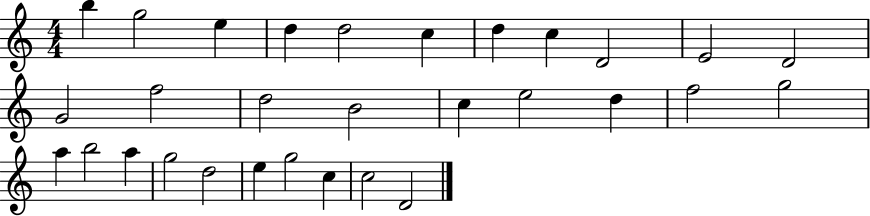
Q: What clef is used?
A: treble